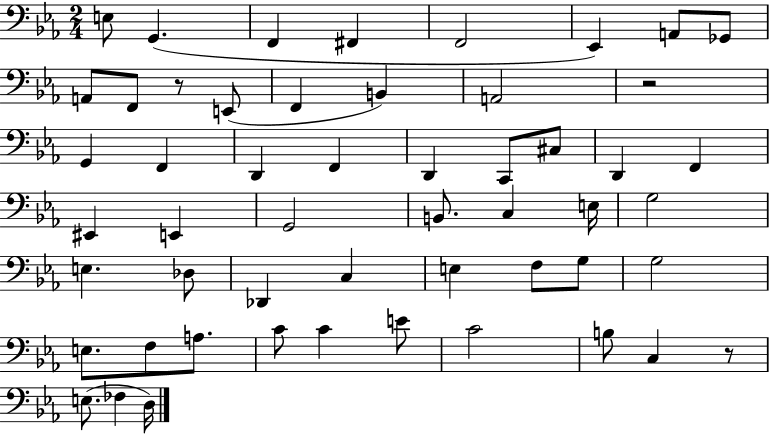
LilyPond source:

{
  \clef bass
  \numericTimeSignature
  \time 2/4
  \key ees \major
  e8 g,4.( | f,4 fis,4 | f,2 | ees,4) a,8 ges,8 | \break a,8 f,8 r8 e,8( | f,4 b,4) | a,2 | r2 | \break g,4 f,4 | d,4 f,4 | d,4 c,8 cis8 | d,4 f,4 | \break eis,4 e,4 | g,2 | b,8. c4 e16 | g2 | \break e4. des8 | des,4 c4 | e4 f8 g8 | g2 | \break e8. f8 a8. | c'8 c'4 e'8 | c'2 | b8 c4 r8 | \break e8.( fes4 d16) | \bar "|."
}